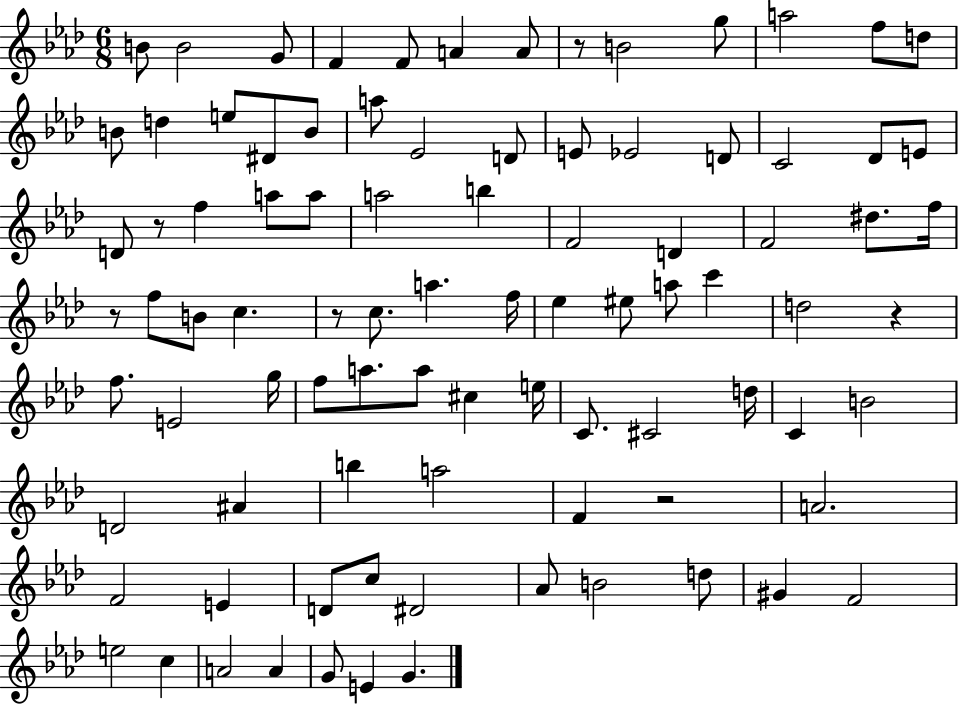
{
  \clef treble
  \numericTimeSignature
  \time 6/8
  \key aes \major
  b'8 b'2 g'8 | f'4 f'8 a'4 a'8 | r8 b'2 g''8 | a''2 f''8 d''8 | \break b'8 d''4 e''8 dis'8 b'8 | a''8 ees'2 d'8 | e'8 ees'2 d'8 | c'2 des'8 e'8 | \break d'8 r8 f''4 a''8 a''8 | a''2 b''4 | f'2 d'4 | f'2 dis''8. f''16 | \break r8 f''8 b'8 c''4. | r8 c''8. a''4. f''16 | ees''4 eis''8 a''8 c'''4 | d''2 r4 | \break f''8. e'2 g''16 | f''8 a''8. a''8 cis''4 e''16 | c'8. cis'2 d''16 | c'4 b'2 | \break d'2 ais'4 | b''4 a''2 | f'4 r2 | a'2. | \break f'2 e'4 | d'8 c''8 dis'2 | aes'8 b'2 d''8 | gis'4 f'2 | \break e''2 c''4 | a'2 a'4 | g'8 e'4 g'4. | \bar "|."
}